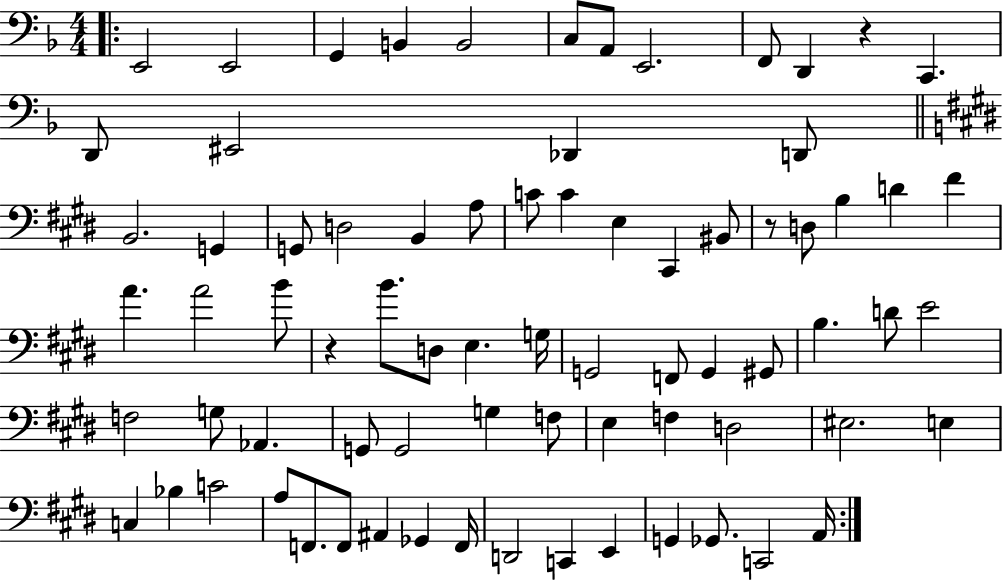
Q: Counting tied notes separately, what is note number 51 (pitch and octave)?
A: F3